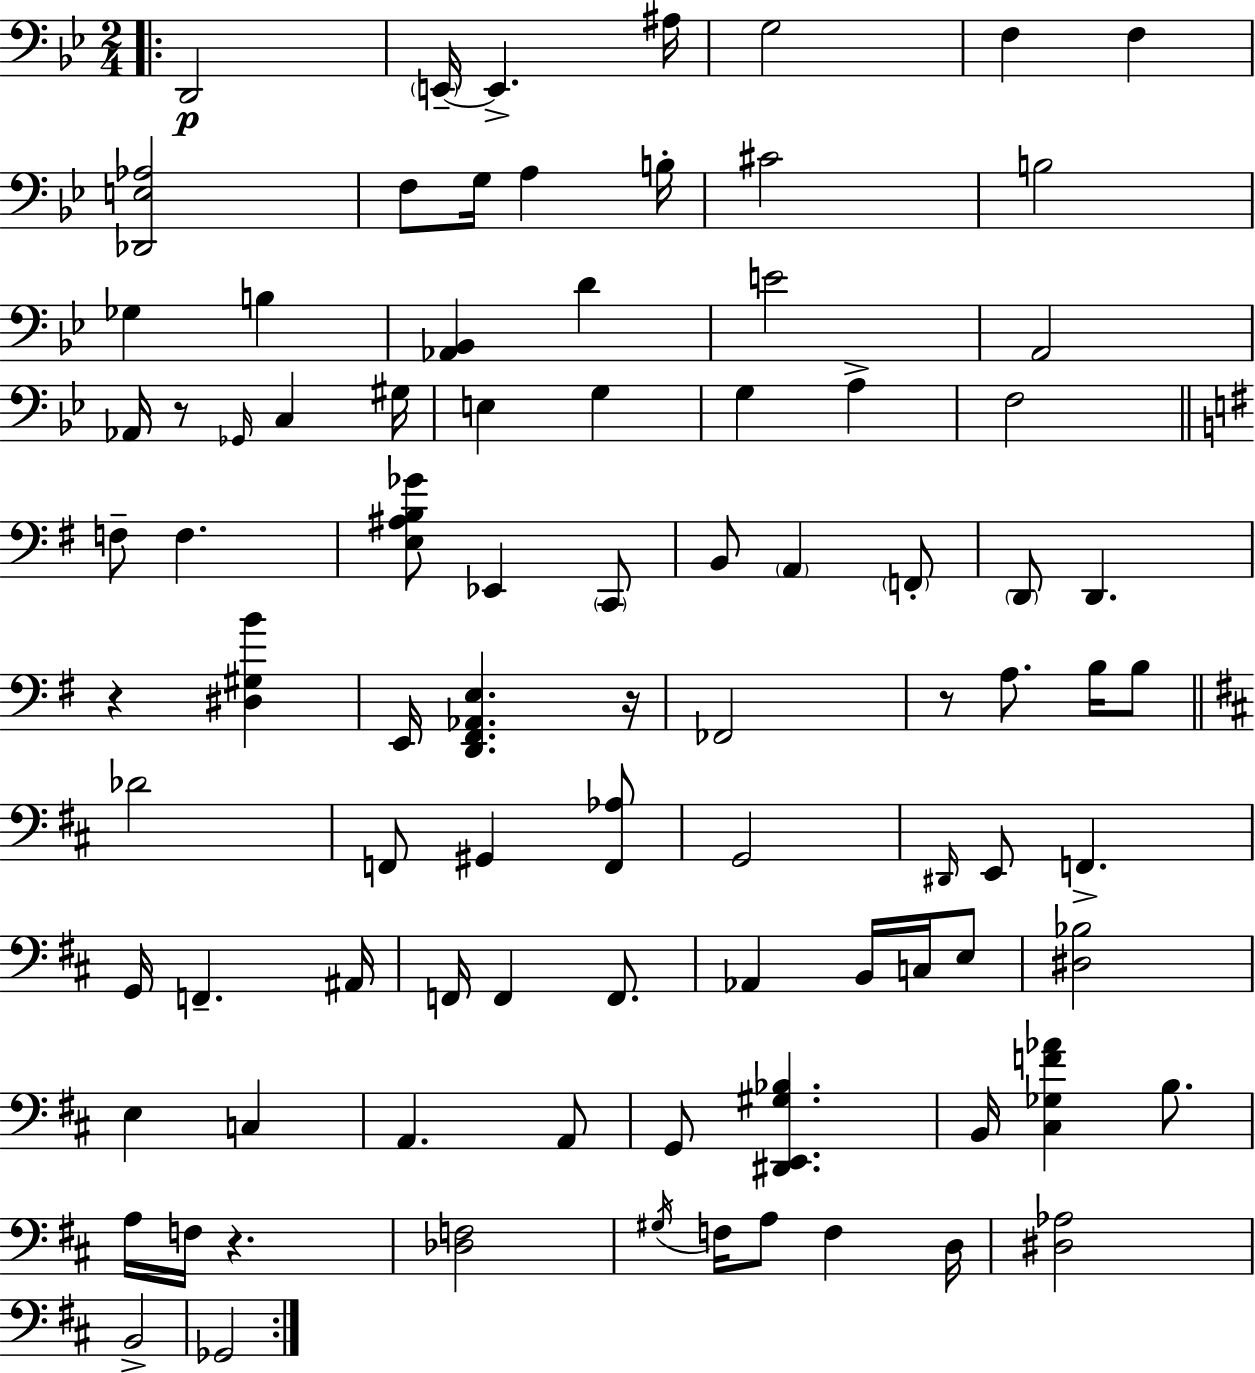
{
  \clef bass
  \numericTimeSignature
  \time 2/4
  \key bes \major
  \repeat volta 2 { \bar ".|:" d,2\p | \parenthesize e,16--~ e,4.-> ais16 | g2 | f4 f4 | \break <des, e aes>2 | f8 g16 a4 b16-. | cis'2 | b2 | \break ges4 b4 | <aes, bes,>4 d'4 | e'2 | a,2 | \break aes,16 r8 \grace { ges,16 } c4 gis16 | e4 g4 | g4 a4-> | f2 | \break \bar "||" \break \key g \major f8-- f4. | <e ais b ges'>8 ees,4 \parenthesize c,8 | b,8 \parenthesize a,4 \parenthesize f,8-. | \parenthesize d,8 d,4. | \break r4 <dis gis b'>4 | e,16 <d, fis, aes, e>4. r16 | fes,2 | r8 a8. b16 b8 | \break \bar "||" \break \key b \minor des'2 | f,8 gis,4 <f, aes>8 | g,2 | \grace { dis,16 } e,8 f,4.-> | \break g,16 f,4.-- ais,16 | f,16 f,4 f,8. | aes,4 b,16 c16 e8 | <dis bes>2 | \break e4 c4 | a,4. a,8 | g,8 <dis, e, gis bes>4. | b,16 <cis ges f' aes'>4 b8. | \break a16 f16 r4. | <des f>2 | \acciaccatura { gis16 } f16 a8 f4 d16 | <dis aes>2 | \break b,2-> | ges,2 | }
}